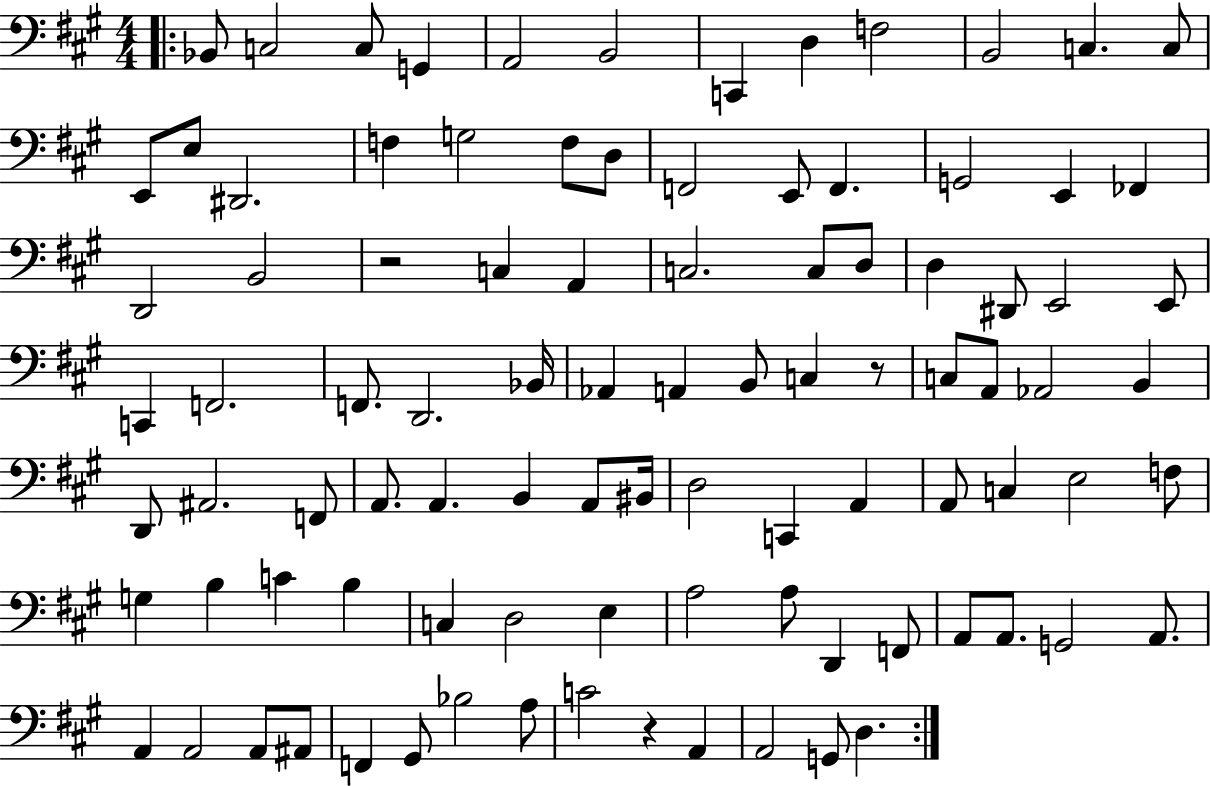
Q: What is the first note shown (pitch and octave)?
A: Bb2